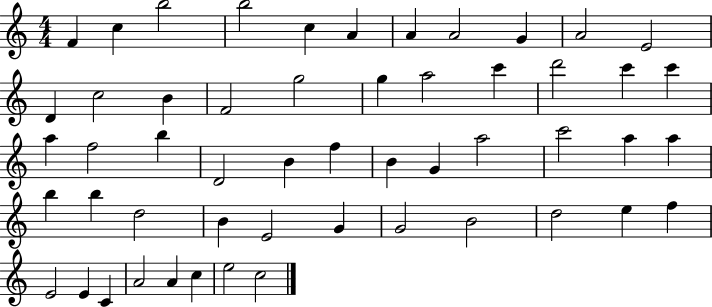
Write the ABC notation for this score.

X:1
T:
M:4/4
L:1/8
K:C
F2 c2 b4 | b4 c2 A2 | A2 A4 G2 | A4 E4 |
D2 c4 B2 | F4 g4 | g2 a4 c'2 | d'4 c'2 c'2 |
a2 f4 b2 | D4 B2 f2 | B2 G2 a4 | c'4 a2 a2 |
b2 b2 d4 | B2 E4 G2 | G4 B4 | d4 e2 f2 |
E4 E2 C2 | A4 A2 c2 | e4 c4 |]